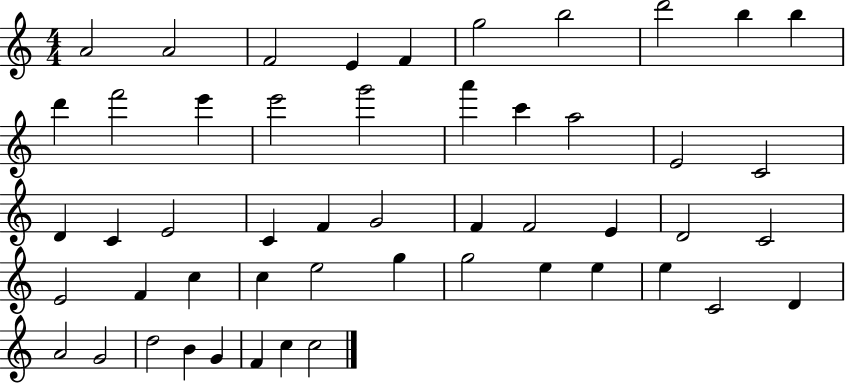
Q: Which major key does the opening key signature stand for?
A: C major